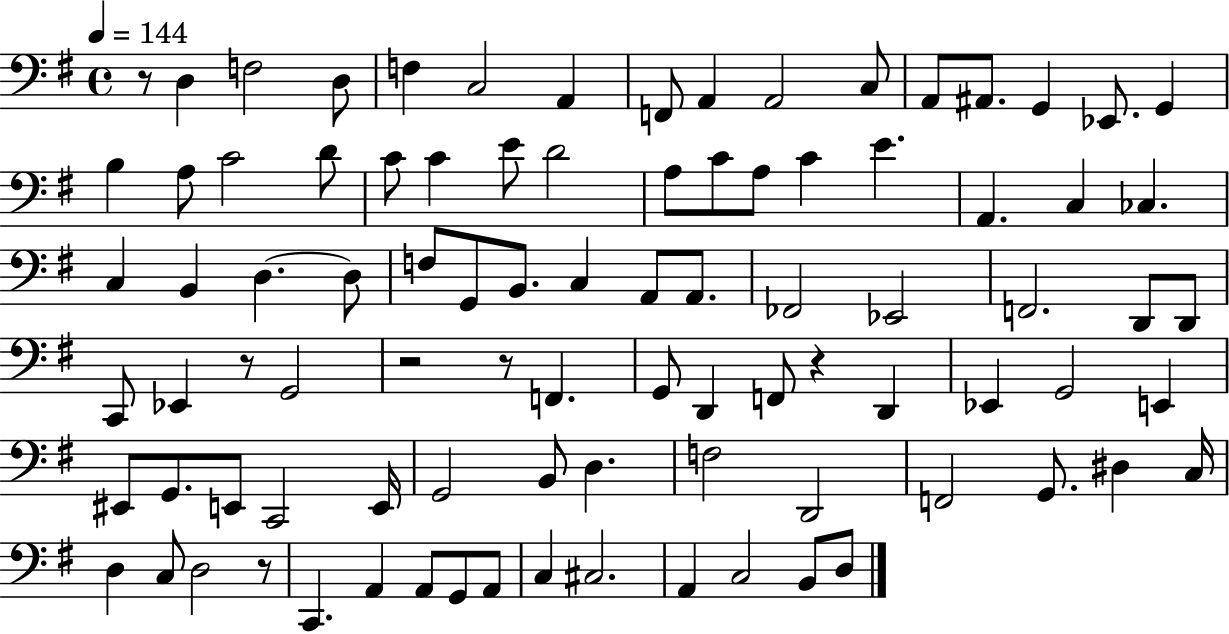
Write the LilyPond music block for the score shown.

{
  \clef bass
  \time 4/4
  \defaultTimeSignature
  \key g \major
  \tempo 4 = 144
  r8 d4 f2 d8 | f4 c2 a,4 | f,8 a,4 a,2 c8 | a,8 ais,8. g,4 ees,8. g,4 | \break b4 a8 c'2 d'8 | c'8 c'4 e'8 d'2 | a8 c'8 a8 c'4 e'4. | a,4. c4 ces4. | \break c4 b,4 d4.~ d8 | f8 g,8 b,8. c4 a,8 a,8. | fes,2 ees,2 | f,2. d,8 d,8 | \break c,8 ees,4 r8 g,2 | r2 r8 f,4. | g,8 d,4 f,8 r4 d,4 | ees,4 g,2 e,4 | \break eis,8 g,8. e,8 c,2 e,16 | g,2 b,8 d4. | f2 d,2 | f,2 g,8. dis4 c16 | \break d4 c8 d2 r8 | c,4. a,4 a,8 g,8 a,8 | c4 cis2. | a,4 c2 b,8 d8 | \break \bar "|."
}